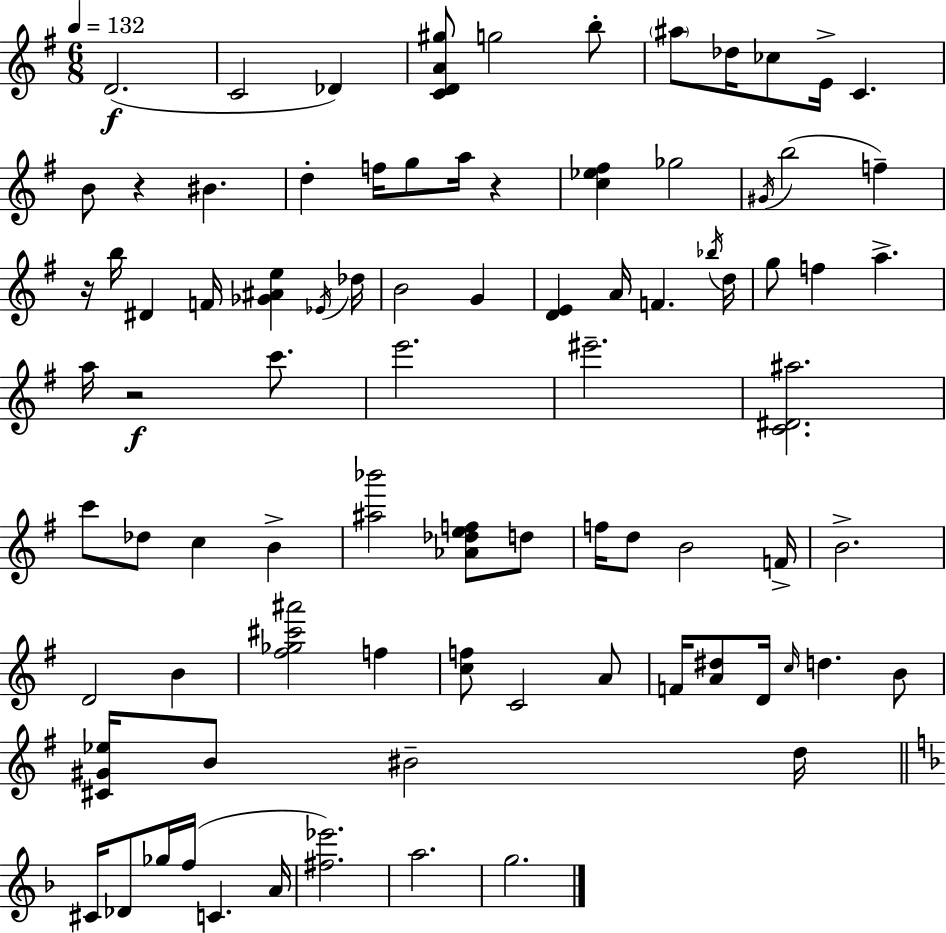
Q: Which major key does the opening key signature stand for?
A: G major